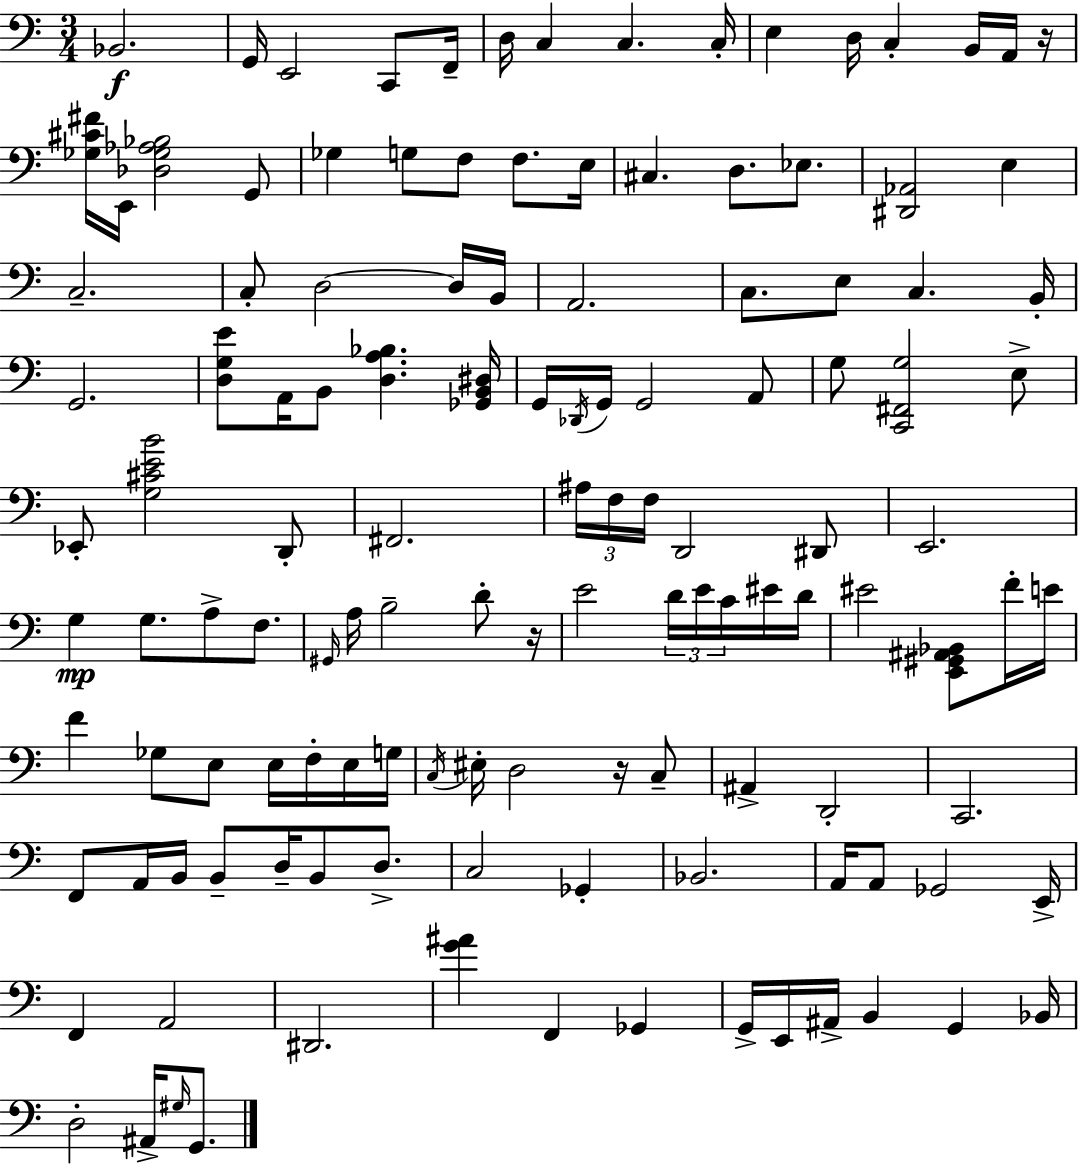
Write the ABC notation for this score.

X:1
T:
M:3/4
L:1/8
K:Am clef=bass
!f!_B,,6 | G,,/2 E,,4 C,, !tenuto!F,,/2 | D,/2 C,2 C,3 .C,/2 | E,2 D,/2 .C,2 B,,/2 A,,/2 z/2 |
[_G,^C^F]/2 E,,/2 [_D,_G,_A,_B,]4 =G,, | _G,2 =G, F, F,3/2 E,/2 | ^C,3 D,3/2 _E,3/2 | [^D,,_A,,]4 E,2 |
!tenuto!C,6 | .C, D,4- D,/2 B,,/2 | A,,6 | C,3/2 E, C,3 .B,,/2 |
G,,6 | [D,G,E] A,,/2 B,, [D,A,_B,]3 [_G,,=B,,^D,]/2 | G,,/2 {/_D,,/2} G,,/2 G,,4 A,, | G, [C,,^F,,G,]4 !accent!E, |
._E,, [G,^C=EB]4 .D,, | ^F,,6 | (3^A,/2 F,/2 F,/2 D,,4 ^D,, | E,,6 |
!mp!G,2 G,3/2 !accent!A, F,3/2 | {^G,,/2} A,/2 !tenuto!B,4 .D z/2 | E4 (3D/2 E/2 C/2 ^E/2 D/2 | ^E4 [=E,,^G,,^A,,_B,,] .F/2 =E/2 |
F2 _G, E, E,/2 .F,/2 E,/2 =G,/2 | {/C,/2} .^E,/2 D,4 z/2 !tenuto!C, | !accent!^A,,2 .D,,4 | C,,6 |
F,, A,,/2 B,,/2 !tenuto!B,, !tenuto!D,/2 B,, !accent!D,3/2 | C,4 ._G,,2 | _B,,6 | A,,/2 A,, _G,,4 !accent!E,,/2 |
F,,2 A,,4 | ^D,,6 | [G^A]2 F,,2 _G,,2 | !accent!G,,/2 E,,/2 !accent!^A,,/2 B,,2 G,,2 _B,,/2 |
.D,4 !accent!^A,,/2 {^G,/2} =G,,3/2 |]